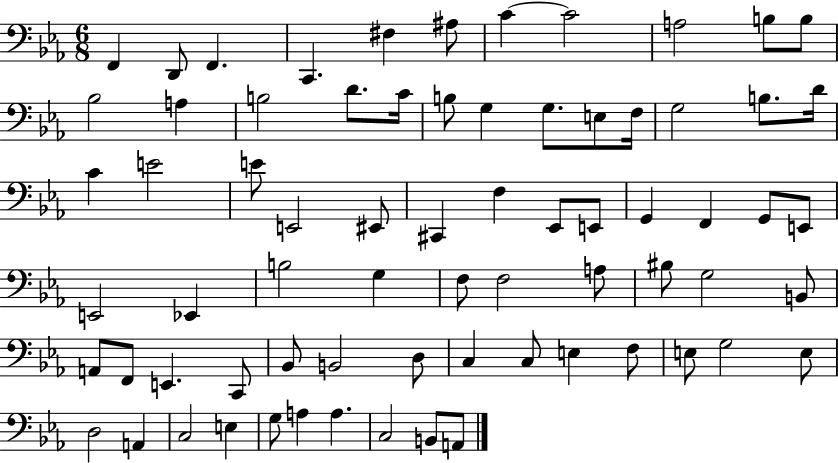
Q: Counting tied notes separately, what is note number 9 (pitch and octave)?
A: A3